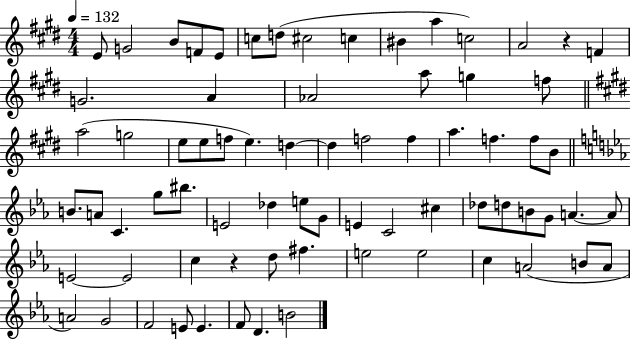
{
  \clef treble
  \numericTimeSignature
  \time 4/4
  \key e \major
  \tempo 4 = 132
  e'8 g'2 b'8 f'8 e'8 | c''8 d''8( cis''2 c''4 | bis'4 a''4 c''2) | a'2 r4 f'4 | \break g'2. a'4 | aes'2 a''8 g''4 f''8 | \bar "||" \break \key e \major a''2( g''2 | e''8 e''8 f''8 e''4.) d''4~ | d''4 f''2 f''4 | a''4. f''4. f''8 b'8 | \break \bar "||" \break \key ees \major b'8. a'8 c'4. g''8 bis''8. | e'2 des''4 e''8 g'8 | e'4 c'2 cis''4 | des''8 d''8 b'8 g'8 a'4.~ a'8 | \break e'2~ e'2 | c''4 r4 d''8 fis''4. | e''2 e''2 | c''4 a'2( b'8 a'8 | \break a'2) g'2 | f'2 e'8 e'4. | f'8 d'4. b'2 | \bar "|."
}